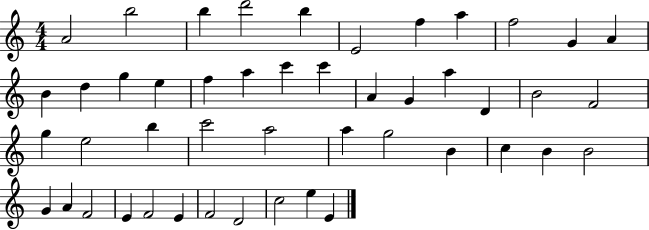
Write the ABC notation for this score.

X:1
T:
M:4/4
L:1/8
K:C
A4 b4 | b2 d'4 b2 | E4 f2 a2 | f4 G2 A2 |
B2 d2 g2 e2 | f2 a2 c'2 c'2 | A2 G2 a2 D2 | B4 F4 |
g2 e4 b2 | c'4 a4 | a2 g4 B2 | c2 B2 B4 |
G2 A2 F4 | E2 F4 E2 | F4 D4 | c4 e2 E2 |]